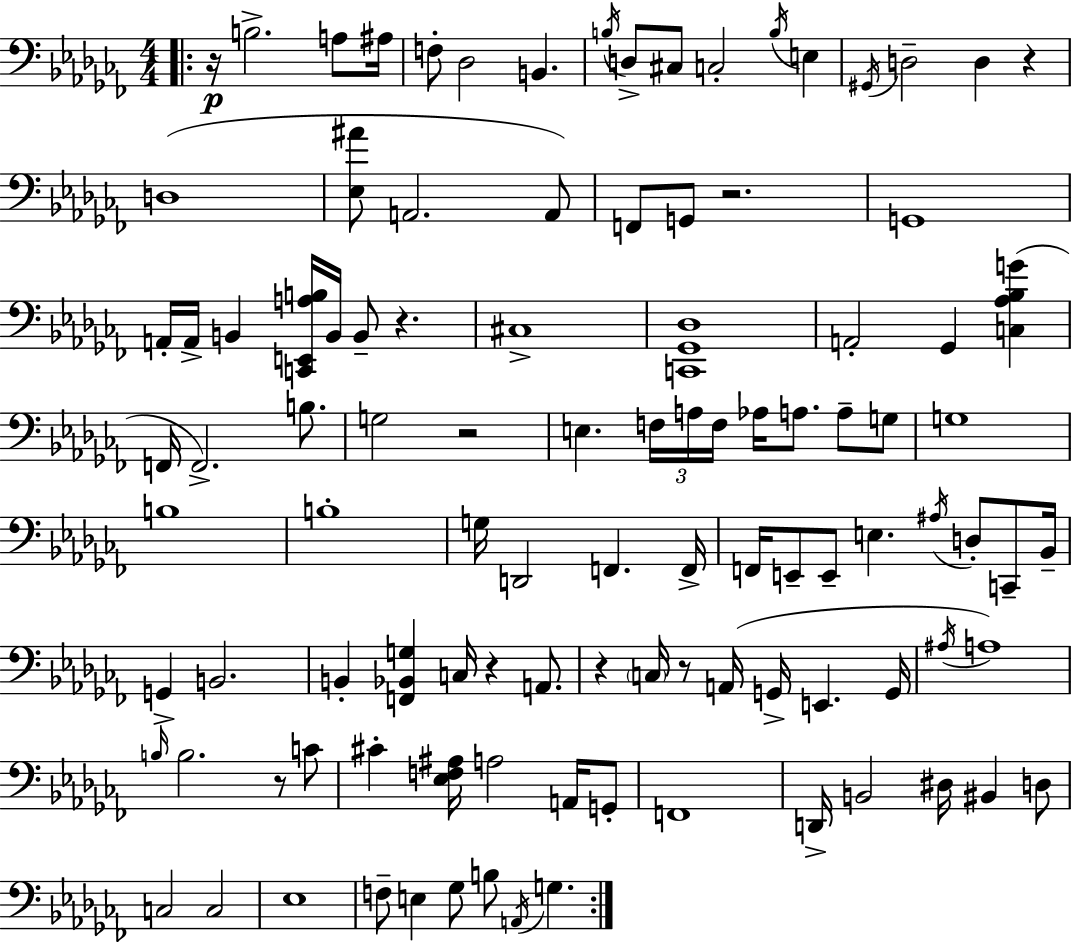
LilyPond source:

{
  \clef bass
  \numericTimeSignature
  \time 4/4
  \key aes \minor
  \repeat volta 2 { \bar ".|:" r16\p b2.-> a8 ais16 | f8-. des2 b,4. | \acciaccatura { b16 } d8-> cis8 c2-. \acciaccatura { b16 } e4 | \acciaccatura { gis,16 } d2-- d4 r4 | \break d1( | <ees ais'>8 a,2. a,8) | f,8 g,8 r2. | g,1 | \break a,16-. a,16-> b,4 <c, e, a b>16 b,16 b,8-- r4. | cis1-> | <c, ges, des>1 | a,2-. ges,4 <c aes bes g'>4( | \break f,16 f,2.->) b8. | g2 r2 | e4. \tuplet 3/2 { f16 a16 f16 } aes16 a8. a8-- g8 | g1 | \break b1 | b1-. | g16 d,2 f,4. f,16-> | f,16 e,8-- e,8-- e4. \acciaccatura { ais16 } d8-. c,8-- bes,16-- | \break g,4-> b,2. | b,4-. <f, bes, g>4 c16 r4 a,8. | r4 \parenthesize c16 r8 a,16( g,16-> e,4. g,16 | \acciaccatura { ais16 } a1) | \break \grace { b16 } b2. r8 c'8 | cis'4-. <ees f ais>16 a2 a,16 g,8-. | f,1 | d,16-> b,2 dis16 bis,4 d8 | \break c2 c2 | ees1 | f8-- e4 ges8 b8 \acciaccatura { a,16 } g4. | }
}